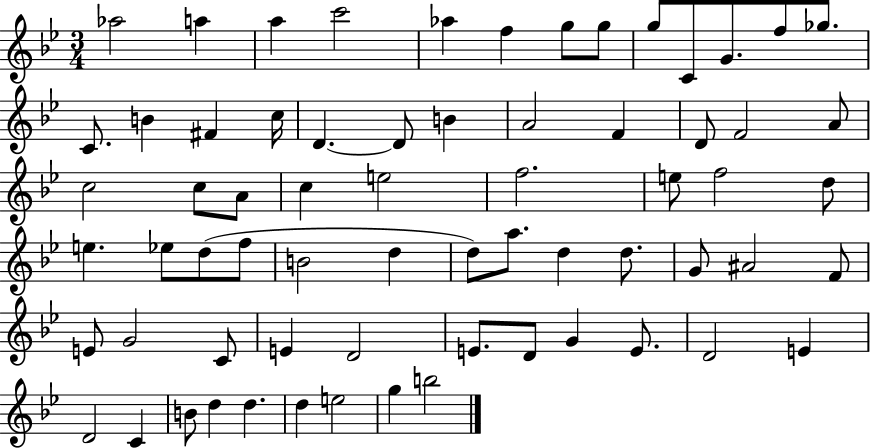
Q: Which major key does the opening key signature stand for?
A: Bb major